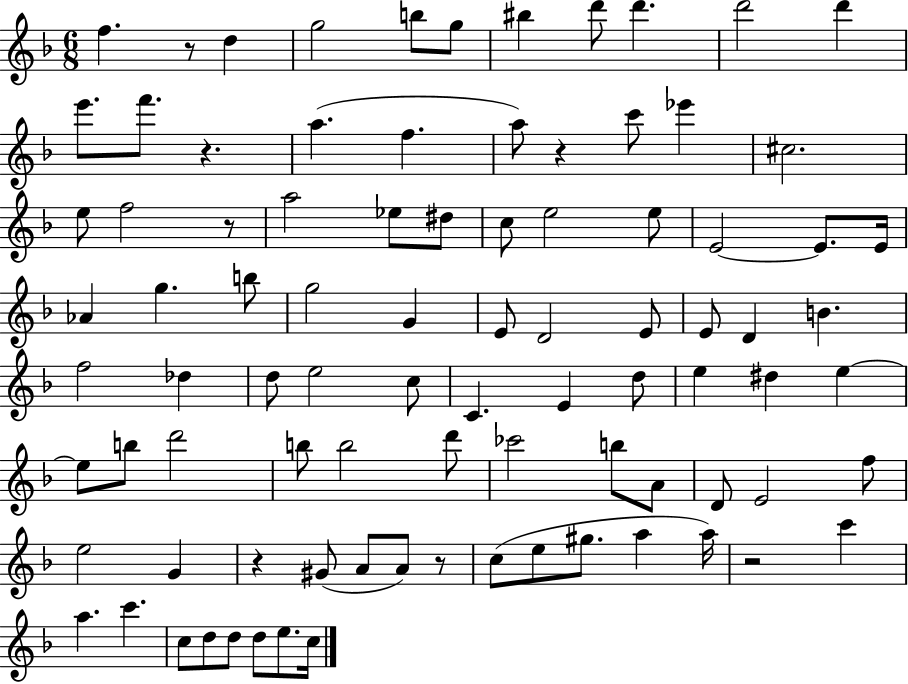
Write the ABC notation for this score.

X:1
T:
M:6/8
L:1/8
K:F
f3 z d2 | g4 =b g | ^b2 d' d'3 | d'4 d'2 |
e'3/2 f'3/2 z3 | (a3 f3 | a) z2 c' _e'2 | ^c6 |
e f4 z | a4 _e ^d | c e4 e | E4- E3/2 E/2 |
_A2 g3 =b | g4 G2 | E D4 E | E D2 =B3 |
f4 _d2 | d e4 c | C3 E2 d | e2 ^d2 e2- |
e =b d'4 | =b =b4 d' | _c'4 =b A | D E4 f |
e4 G2 | z2 (^G A A) z | (c e ^g3/2 a2 a/2) | z4 c'2 |
a3 c'3 | c d d d e3/2 c/2 |]